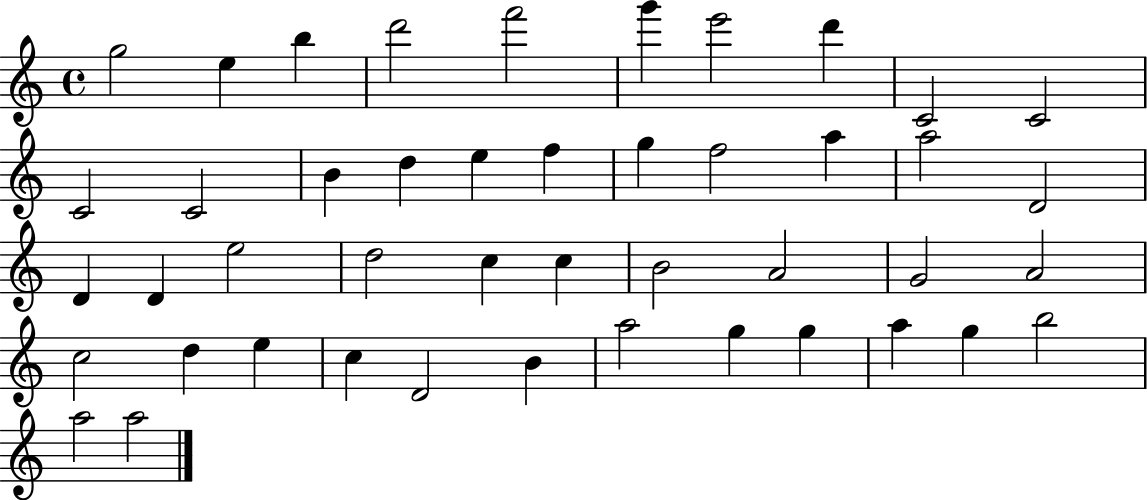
X:1
T:
M:C
L:1/8
K:C
g4 e2 b2 | d'4 f'4 | g'2 e'4 d'2 | C4 C4 |
C4 C4 | B2 d2 e2 f2 | g2 f4 a2 | a4 D4 |
D2 D2 e4 | d4 c2 c2 | B4 A4 | G4 A4 |
c4 d2 e2 | c2 D4 B2 | a4 g2 g2 | a2 g2 b4 |
a4 a4 |]